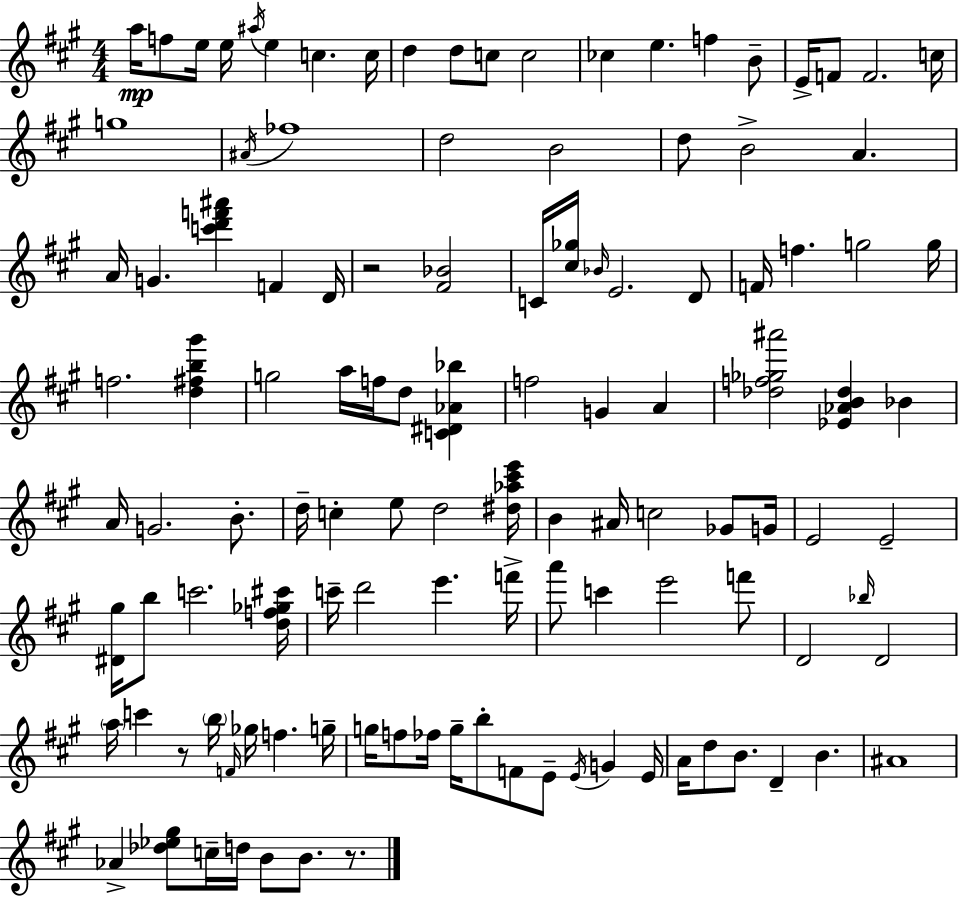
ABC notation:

X:1
T:
M:4/4
L:1/8
K:A
!mp!a/2 =f e/2 e/2 {/^a/2} e2 =c3 =c/2 | d2 d =c =c4 | _c2 e3 =f2 !tenuto!B | !accent!E/2 =F =F6 =c/2 |
=g8 | {/^A/2} _f8 | d4 B4 | d !accent!B4 A3 |
A/2 =G3 [=c'd'=f'^a']2 =F2 D/2 | z4 [F_B]4 | =C/2 [^c_g]/2 {_B/2} E6 D | =F/2 =f3 =g4 =g/2 |
=f6 [d^fbg']2 | =g4 a/2 =f/2 d [=C^D_A_b]2 | =f4 =G2 A2 | [_d=f_g^a']4 [_E_AB_d]2 _B2 |
A/2 =G6 .B3/2 | !tenuto!d/2 .=c2 e d4 [^d_a^c'e']/2 | B2 ^A/2 =c4 _G =G/2 | E4 !tenuto!E4 |
[^Dg]/2 b =c'6 [=d=f_g^c']/2 | !tenuto!=c'/2 d'4 e'3 !accent!=f'/2 | a' =c'2 e'4 =f' | D4 {_b/2} D4 |
a/2 =c'2 z b/2 {=F/2} _g/2 =f3 !tenuto!=g/2 | =g/2 =f _f/2 !tenuto!=g/2 .b =F !tenuto!E {/E/2} =G2 E/2 | A/2 d B3/2 !tenuto!D2 B3 | ^A8 |
!accent!_A2 [_d_eg] !tenuto!=c/2 =d/2 B B3/2 z3/2 |]